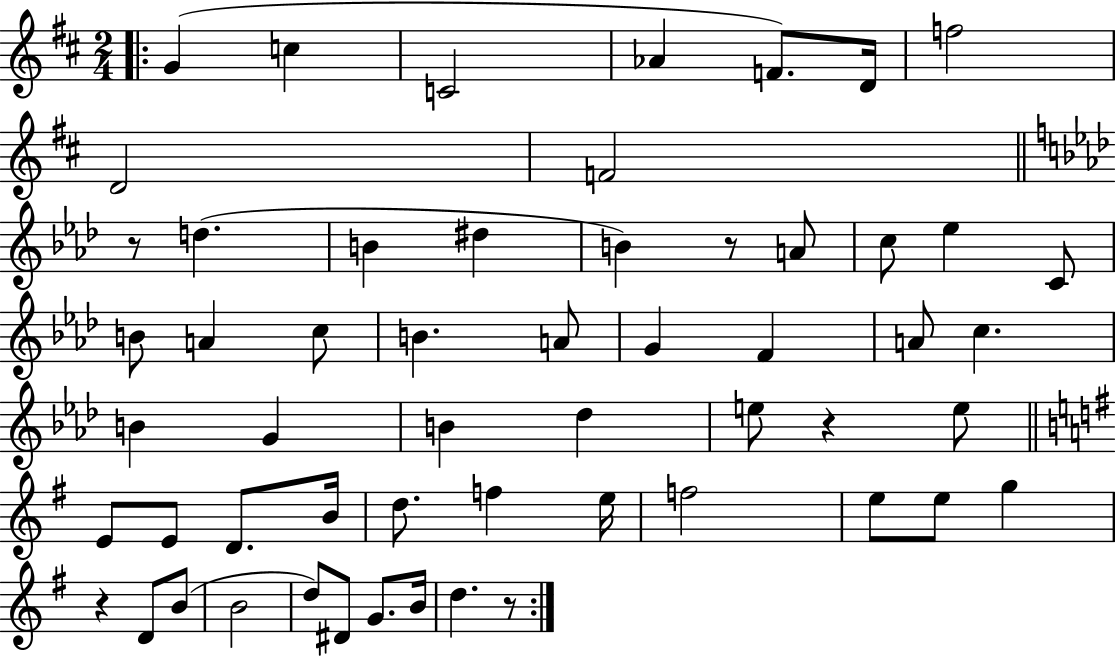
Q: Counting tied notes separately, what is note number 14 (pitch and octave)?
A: A4